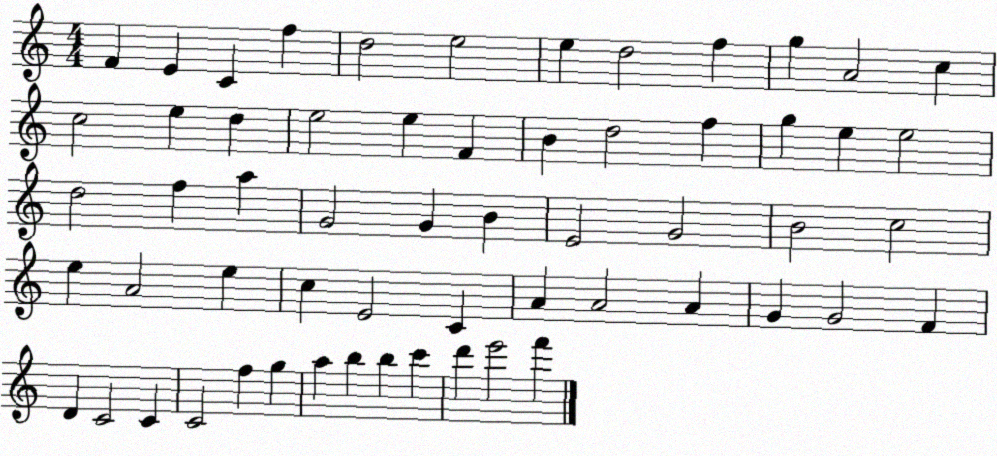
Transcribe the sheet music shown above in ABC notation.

X:1
T:
M:4/4
L:1/8
K:C
F2 E2 C2 f2 | d4 e4 | e2 d4 f2 | g2 A4 c2 |
c4 e2 d2 | e4 e2 F2 | B2 d4 f2 | g2 e2 e4 |
d4 f2 a2 | G4 G2 B2 | E4 G4 | B4 c4 |
e2 A4 e2 | c2 E4 C2 | A2 A4 A2 | G2 G4 F2 |
D2 C4 C2 | C4 f2 g2 | a2 b2 b2 c'2 | d'2 e'4 f'2 |]